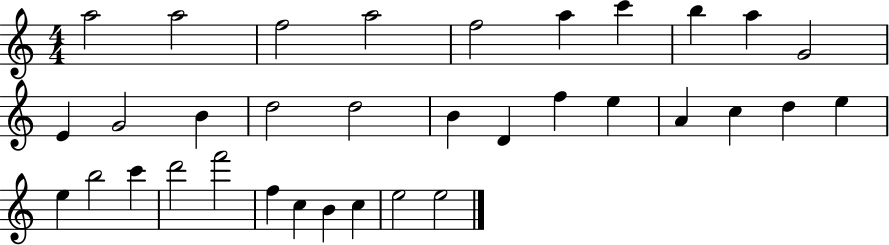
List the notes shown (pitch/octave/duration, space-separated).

A5/h A5/h F5/h A5/h F5/h A5/q C6/q B5/q A5/q G4/h E4/q G4/h B4/q D5/h D5/h B4/q D4/q F5/q E5/q A4/q C5/q D5/q E5/q E5/q B5/h C6/q D6/h F6/h F5/q C5/q B4/q C5/q E5/h E5/h